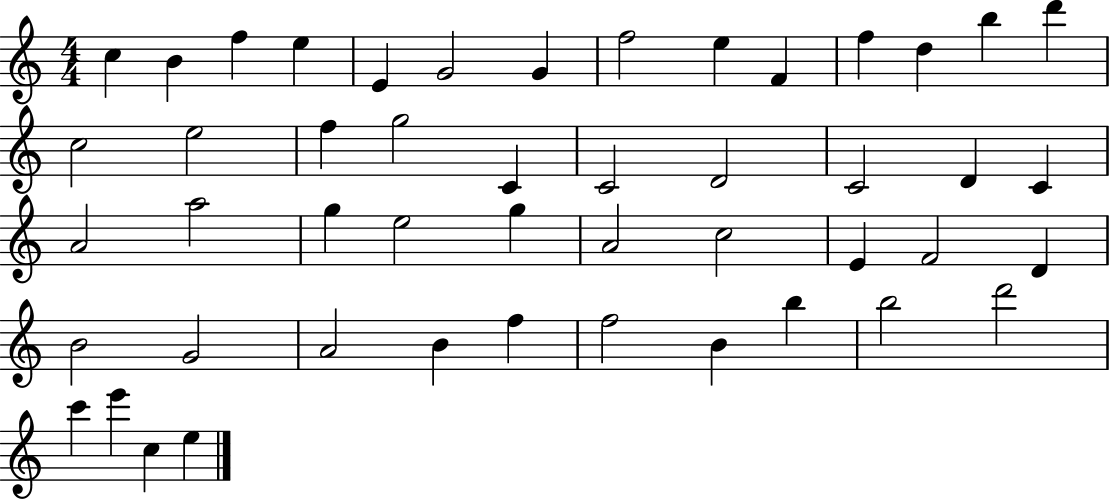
C5/q B4/q F5/q E5/q E4/q G4/h G4/q F5/h E5/q F4/q F5/q D5/q B5/q D6/q C5/h E5/h F5/q G5/h C4/q C4/h D4/h C4/h D4/q C4/q A4/h A5/h G5/q E5/h G5/q A4/h C5/h E4/q F4/h D4/q B4/h G4/h A4/h B4/q F5/q F5/h B4/q B5/q B5/h D6/h C6/q E6/q C5/q E5/q